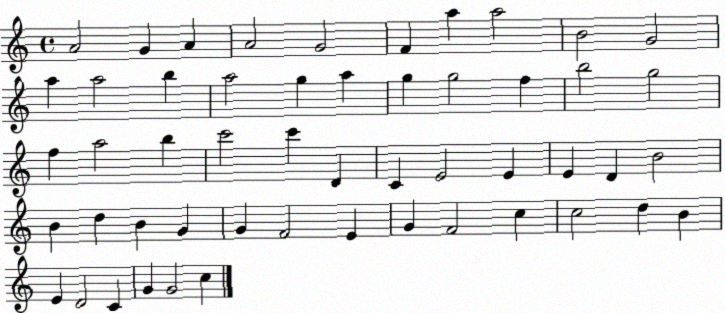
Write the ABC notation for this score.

X:1
T:
M:C
L:1/8
K:C
A4 G2 A2 | A4 G4 | F2 a2 a4 | B4 G4 |
a2 a4 b2 | a4 g2 a2 | g2 g4 f2 | b4 g4 |
f2 a4 b2 | c'4 c'2 D2 | C2 E4 E2 | E2 D2 B4 |
B2 d2 B2 G2 | G2 F4 E2 | G2 F4 c2 | c4 d2 B2 |
E2 D4 C2 | G2 G4 c2 |]